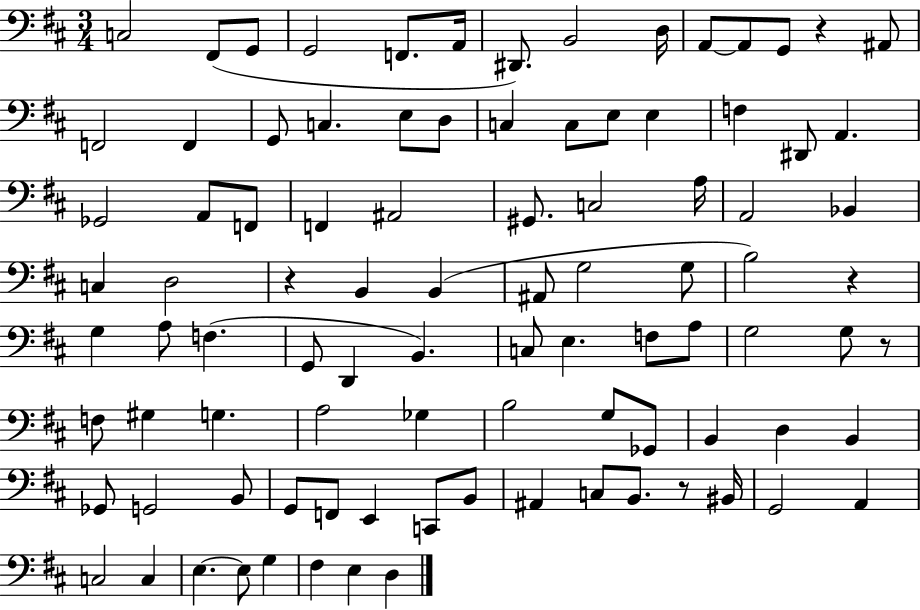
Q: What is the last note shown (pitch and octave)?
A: D3